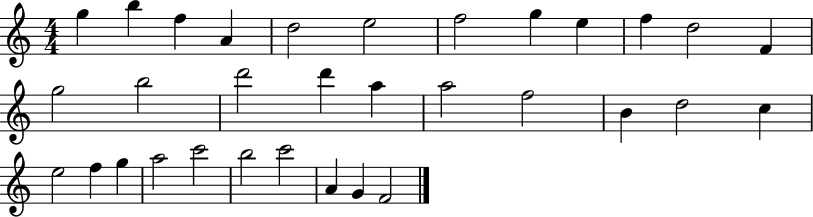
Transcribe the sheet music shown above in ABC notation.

X:1
T:
M:4/4
L:1/8
K:C
g2 b2 f2 A2 | d4 e4 | f4 g2 e2 | f2 d4 F2 |
g4 b4 | d'4 d'2 a2 | a4 f4 | B2 d4 c2 |
e4 f2 g2 | a4 c'4 | b4 c'4 | A2 G2 F4 |]